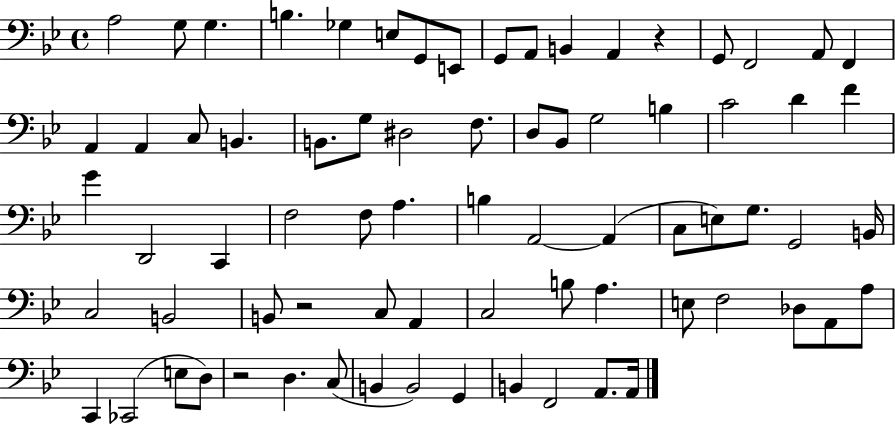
{
  \clef bass
  \time 4/4
  \defaultTimeSignature
  \key bes \major
  a2 g8 g4. | b4. ges4 e8 g,8 e,8 | g,8 a,8 b,4 a,4 r4 | g,8 f,2 a,8 f,4 | \break a,4 a,4 c8 b,4. | b,8. g8 dis2 f8. | d8 bes,8 g2 b4 | c'2 d'4 f'4 | \break g'4 d,2 c,4 | f2 f8 a4. | b4 a,2~ a,4( | c8 e8) g8. g,2 b,16 | \break c2 b,2 | b,8 r2 c8 a,4 | c2 b8 a4. | e8 f2 des8 a,8 a8 | \break c,4 ces,2( e8 d8) | r2 d4. c8( | b,4 b,2) g,4 | b,4 f,2 a,8. a,16 | \break \bar "|."
}